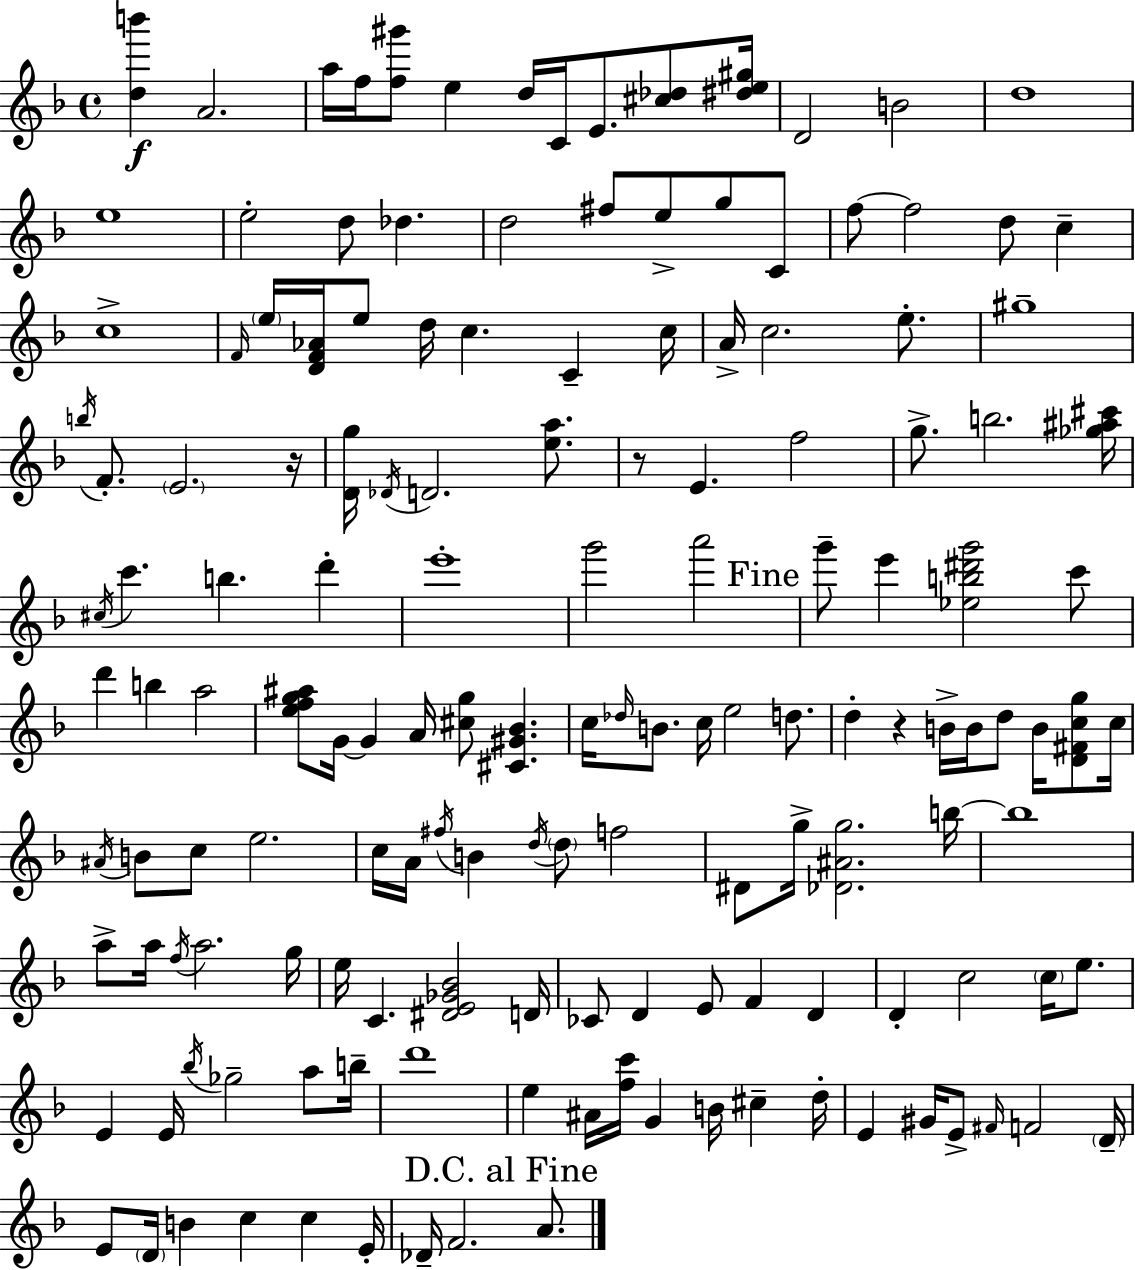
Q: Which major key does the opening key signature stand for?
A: F major